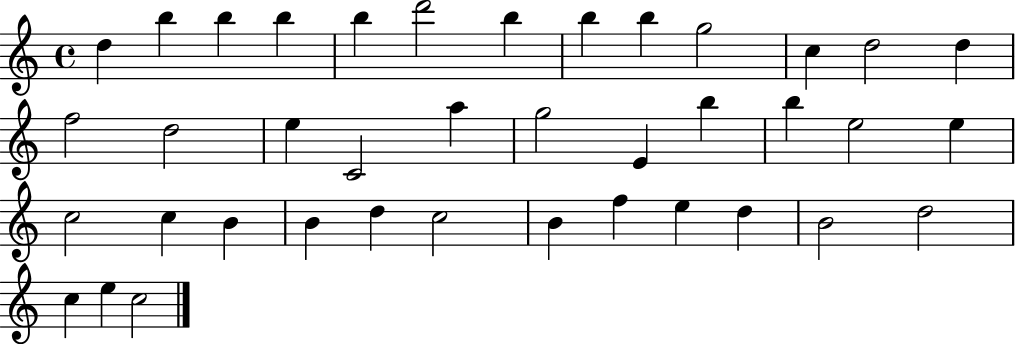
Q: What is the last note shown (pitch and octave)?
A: C5